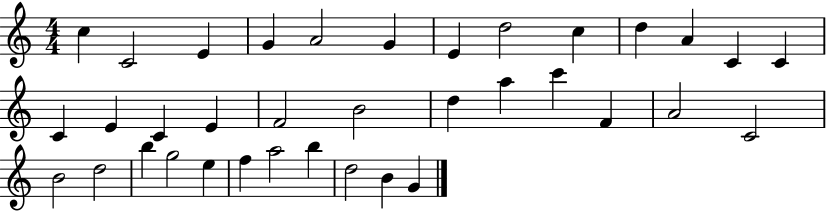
{
  \clef treble
  \numericTimeSignature
  \time 4/4
  \key c \major
  c''4 c'2 e'4 | g'4 a'2 g'4 | e'4 d''2 c''4 | d''4 a'4 c'4 c'4 | \break c'4 e'4 c'4 e'4 | f'2 b'2 | d''4 a''4 c'''4 f'4 | a'2 c'2 | \break b'2 d''2 | b''4 g''2 e''4 | f''4 a''2 b''4 | d''2 b'4 g'4 | \break \bar "|."
}